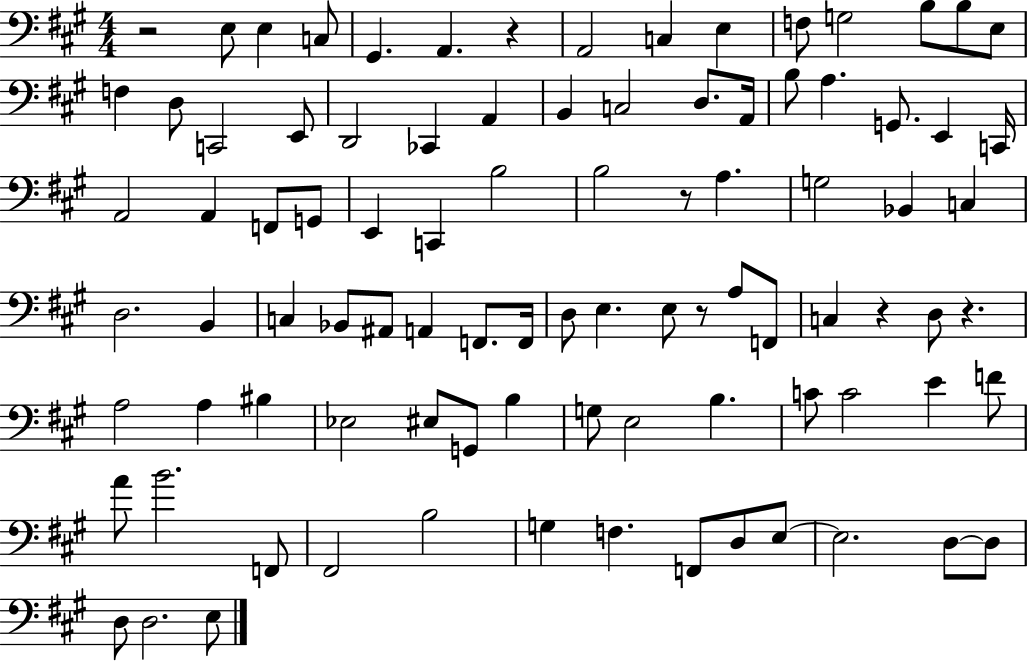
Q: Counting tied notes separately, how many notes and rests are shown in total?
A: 92